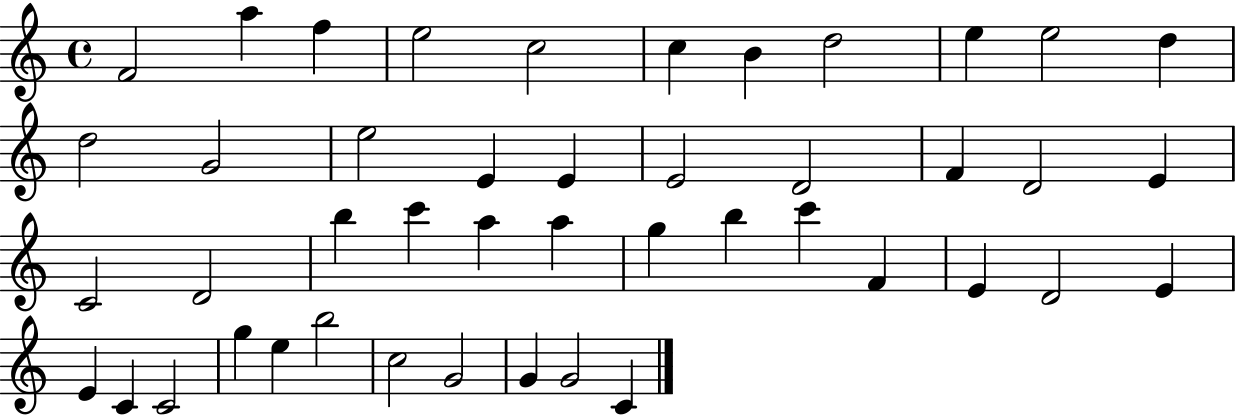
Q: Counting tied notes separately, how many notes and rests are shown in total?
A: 45